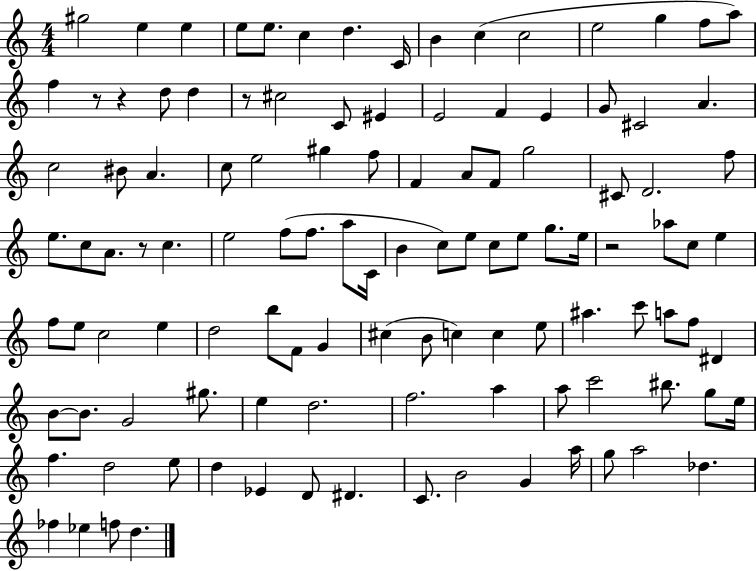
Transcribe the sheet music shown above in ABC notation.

X:1
T:
M:4/4
L:1/8
K:C
^g4 e2 e2 | e e3/2 c2 d3 C/2 | B2 (c2 c4 | e4 g2 f a) |
f2 z z2 d d2 | z ^c4 =C ^E2 | E4 F2 E2 | G ^C4 A3 |
c4 ^B A3 | c e4 ^g2 f | F2 A F g4 | ^C D6 f |
e3/2 c A3/2 z c3 | e4 (f f3/2 a C/2 | B2 c) e c e g3/2 e/2 | z4 _a c e2 |
f e c4 e2 | d4 b F G2 | (^c2 B =c2) =c2 e | ^a3 c' =a f ^D2 |
B- B3/2 G4 ^g3/2 | e2 d6 | f6 a2 | a c'4 ^b3/2 g e/2 |
f3 d4 e | d2 _E2 D ^D3 | C3/2 B4 G2 a/2 | g a4 _d3 |
_f2 _e2 =f d3 |]